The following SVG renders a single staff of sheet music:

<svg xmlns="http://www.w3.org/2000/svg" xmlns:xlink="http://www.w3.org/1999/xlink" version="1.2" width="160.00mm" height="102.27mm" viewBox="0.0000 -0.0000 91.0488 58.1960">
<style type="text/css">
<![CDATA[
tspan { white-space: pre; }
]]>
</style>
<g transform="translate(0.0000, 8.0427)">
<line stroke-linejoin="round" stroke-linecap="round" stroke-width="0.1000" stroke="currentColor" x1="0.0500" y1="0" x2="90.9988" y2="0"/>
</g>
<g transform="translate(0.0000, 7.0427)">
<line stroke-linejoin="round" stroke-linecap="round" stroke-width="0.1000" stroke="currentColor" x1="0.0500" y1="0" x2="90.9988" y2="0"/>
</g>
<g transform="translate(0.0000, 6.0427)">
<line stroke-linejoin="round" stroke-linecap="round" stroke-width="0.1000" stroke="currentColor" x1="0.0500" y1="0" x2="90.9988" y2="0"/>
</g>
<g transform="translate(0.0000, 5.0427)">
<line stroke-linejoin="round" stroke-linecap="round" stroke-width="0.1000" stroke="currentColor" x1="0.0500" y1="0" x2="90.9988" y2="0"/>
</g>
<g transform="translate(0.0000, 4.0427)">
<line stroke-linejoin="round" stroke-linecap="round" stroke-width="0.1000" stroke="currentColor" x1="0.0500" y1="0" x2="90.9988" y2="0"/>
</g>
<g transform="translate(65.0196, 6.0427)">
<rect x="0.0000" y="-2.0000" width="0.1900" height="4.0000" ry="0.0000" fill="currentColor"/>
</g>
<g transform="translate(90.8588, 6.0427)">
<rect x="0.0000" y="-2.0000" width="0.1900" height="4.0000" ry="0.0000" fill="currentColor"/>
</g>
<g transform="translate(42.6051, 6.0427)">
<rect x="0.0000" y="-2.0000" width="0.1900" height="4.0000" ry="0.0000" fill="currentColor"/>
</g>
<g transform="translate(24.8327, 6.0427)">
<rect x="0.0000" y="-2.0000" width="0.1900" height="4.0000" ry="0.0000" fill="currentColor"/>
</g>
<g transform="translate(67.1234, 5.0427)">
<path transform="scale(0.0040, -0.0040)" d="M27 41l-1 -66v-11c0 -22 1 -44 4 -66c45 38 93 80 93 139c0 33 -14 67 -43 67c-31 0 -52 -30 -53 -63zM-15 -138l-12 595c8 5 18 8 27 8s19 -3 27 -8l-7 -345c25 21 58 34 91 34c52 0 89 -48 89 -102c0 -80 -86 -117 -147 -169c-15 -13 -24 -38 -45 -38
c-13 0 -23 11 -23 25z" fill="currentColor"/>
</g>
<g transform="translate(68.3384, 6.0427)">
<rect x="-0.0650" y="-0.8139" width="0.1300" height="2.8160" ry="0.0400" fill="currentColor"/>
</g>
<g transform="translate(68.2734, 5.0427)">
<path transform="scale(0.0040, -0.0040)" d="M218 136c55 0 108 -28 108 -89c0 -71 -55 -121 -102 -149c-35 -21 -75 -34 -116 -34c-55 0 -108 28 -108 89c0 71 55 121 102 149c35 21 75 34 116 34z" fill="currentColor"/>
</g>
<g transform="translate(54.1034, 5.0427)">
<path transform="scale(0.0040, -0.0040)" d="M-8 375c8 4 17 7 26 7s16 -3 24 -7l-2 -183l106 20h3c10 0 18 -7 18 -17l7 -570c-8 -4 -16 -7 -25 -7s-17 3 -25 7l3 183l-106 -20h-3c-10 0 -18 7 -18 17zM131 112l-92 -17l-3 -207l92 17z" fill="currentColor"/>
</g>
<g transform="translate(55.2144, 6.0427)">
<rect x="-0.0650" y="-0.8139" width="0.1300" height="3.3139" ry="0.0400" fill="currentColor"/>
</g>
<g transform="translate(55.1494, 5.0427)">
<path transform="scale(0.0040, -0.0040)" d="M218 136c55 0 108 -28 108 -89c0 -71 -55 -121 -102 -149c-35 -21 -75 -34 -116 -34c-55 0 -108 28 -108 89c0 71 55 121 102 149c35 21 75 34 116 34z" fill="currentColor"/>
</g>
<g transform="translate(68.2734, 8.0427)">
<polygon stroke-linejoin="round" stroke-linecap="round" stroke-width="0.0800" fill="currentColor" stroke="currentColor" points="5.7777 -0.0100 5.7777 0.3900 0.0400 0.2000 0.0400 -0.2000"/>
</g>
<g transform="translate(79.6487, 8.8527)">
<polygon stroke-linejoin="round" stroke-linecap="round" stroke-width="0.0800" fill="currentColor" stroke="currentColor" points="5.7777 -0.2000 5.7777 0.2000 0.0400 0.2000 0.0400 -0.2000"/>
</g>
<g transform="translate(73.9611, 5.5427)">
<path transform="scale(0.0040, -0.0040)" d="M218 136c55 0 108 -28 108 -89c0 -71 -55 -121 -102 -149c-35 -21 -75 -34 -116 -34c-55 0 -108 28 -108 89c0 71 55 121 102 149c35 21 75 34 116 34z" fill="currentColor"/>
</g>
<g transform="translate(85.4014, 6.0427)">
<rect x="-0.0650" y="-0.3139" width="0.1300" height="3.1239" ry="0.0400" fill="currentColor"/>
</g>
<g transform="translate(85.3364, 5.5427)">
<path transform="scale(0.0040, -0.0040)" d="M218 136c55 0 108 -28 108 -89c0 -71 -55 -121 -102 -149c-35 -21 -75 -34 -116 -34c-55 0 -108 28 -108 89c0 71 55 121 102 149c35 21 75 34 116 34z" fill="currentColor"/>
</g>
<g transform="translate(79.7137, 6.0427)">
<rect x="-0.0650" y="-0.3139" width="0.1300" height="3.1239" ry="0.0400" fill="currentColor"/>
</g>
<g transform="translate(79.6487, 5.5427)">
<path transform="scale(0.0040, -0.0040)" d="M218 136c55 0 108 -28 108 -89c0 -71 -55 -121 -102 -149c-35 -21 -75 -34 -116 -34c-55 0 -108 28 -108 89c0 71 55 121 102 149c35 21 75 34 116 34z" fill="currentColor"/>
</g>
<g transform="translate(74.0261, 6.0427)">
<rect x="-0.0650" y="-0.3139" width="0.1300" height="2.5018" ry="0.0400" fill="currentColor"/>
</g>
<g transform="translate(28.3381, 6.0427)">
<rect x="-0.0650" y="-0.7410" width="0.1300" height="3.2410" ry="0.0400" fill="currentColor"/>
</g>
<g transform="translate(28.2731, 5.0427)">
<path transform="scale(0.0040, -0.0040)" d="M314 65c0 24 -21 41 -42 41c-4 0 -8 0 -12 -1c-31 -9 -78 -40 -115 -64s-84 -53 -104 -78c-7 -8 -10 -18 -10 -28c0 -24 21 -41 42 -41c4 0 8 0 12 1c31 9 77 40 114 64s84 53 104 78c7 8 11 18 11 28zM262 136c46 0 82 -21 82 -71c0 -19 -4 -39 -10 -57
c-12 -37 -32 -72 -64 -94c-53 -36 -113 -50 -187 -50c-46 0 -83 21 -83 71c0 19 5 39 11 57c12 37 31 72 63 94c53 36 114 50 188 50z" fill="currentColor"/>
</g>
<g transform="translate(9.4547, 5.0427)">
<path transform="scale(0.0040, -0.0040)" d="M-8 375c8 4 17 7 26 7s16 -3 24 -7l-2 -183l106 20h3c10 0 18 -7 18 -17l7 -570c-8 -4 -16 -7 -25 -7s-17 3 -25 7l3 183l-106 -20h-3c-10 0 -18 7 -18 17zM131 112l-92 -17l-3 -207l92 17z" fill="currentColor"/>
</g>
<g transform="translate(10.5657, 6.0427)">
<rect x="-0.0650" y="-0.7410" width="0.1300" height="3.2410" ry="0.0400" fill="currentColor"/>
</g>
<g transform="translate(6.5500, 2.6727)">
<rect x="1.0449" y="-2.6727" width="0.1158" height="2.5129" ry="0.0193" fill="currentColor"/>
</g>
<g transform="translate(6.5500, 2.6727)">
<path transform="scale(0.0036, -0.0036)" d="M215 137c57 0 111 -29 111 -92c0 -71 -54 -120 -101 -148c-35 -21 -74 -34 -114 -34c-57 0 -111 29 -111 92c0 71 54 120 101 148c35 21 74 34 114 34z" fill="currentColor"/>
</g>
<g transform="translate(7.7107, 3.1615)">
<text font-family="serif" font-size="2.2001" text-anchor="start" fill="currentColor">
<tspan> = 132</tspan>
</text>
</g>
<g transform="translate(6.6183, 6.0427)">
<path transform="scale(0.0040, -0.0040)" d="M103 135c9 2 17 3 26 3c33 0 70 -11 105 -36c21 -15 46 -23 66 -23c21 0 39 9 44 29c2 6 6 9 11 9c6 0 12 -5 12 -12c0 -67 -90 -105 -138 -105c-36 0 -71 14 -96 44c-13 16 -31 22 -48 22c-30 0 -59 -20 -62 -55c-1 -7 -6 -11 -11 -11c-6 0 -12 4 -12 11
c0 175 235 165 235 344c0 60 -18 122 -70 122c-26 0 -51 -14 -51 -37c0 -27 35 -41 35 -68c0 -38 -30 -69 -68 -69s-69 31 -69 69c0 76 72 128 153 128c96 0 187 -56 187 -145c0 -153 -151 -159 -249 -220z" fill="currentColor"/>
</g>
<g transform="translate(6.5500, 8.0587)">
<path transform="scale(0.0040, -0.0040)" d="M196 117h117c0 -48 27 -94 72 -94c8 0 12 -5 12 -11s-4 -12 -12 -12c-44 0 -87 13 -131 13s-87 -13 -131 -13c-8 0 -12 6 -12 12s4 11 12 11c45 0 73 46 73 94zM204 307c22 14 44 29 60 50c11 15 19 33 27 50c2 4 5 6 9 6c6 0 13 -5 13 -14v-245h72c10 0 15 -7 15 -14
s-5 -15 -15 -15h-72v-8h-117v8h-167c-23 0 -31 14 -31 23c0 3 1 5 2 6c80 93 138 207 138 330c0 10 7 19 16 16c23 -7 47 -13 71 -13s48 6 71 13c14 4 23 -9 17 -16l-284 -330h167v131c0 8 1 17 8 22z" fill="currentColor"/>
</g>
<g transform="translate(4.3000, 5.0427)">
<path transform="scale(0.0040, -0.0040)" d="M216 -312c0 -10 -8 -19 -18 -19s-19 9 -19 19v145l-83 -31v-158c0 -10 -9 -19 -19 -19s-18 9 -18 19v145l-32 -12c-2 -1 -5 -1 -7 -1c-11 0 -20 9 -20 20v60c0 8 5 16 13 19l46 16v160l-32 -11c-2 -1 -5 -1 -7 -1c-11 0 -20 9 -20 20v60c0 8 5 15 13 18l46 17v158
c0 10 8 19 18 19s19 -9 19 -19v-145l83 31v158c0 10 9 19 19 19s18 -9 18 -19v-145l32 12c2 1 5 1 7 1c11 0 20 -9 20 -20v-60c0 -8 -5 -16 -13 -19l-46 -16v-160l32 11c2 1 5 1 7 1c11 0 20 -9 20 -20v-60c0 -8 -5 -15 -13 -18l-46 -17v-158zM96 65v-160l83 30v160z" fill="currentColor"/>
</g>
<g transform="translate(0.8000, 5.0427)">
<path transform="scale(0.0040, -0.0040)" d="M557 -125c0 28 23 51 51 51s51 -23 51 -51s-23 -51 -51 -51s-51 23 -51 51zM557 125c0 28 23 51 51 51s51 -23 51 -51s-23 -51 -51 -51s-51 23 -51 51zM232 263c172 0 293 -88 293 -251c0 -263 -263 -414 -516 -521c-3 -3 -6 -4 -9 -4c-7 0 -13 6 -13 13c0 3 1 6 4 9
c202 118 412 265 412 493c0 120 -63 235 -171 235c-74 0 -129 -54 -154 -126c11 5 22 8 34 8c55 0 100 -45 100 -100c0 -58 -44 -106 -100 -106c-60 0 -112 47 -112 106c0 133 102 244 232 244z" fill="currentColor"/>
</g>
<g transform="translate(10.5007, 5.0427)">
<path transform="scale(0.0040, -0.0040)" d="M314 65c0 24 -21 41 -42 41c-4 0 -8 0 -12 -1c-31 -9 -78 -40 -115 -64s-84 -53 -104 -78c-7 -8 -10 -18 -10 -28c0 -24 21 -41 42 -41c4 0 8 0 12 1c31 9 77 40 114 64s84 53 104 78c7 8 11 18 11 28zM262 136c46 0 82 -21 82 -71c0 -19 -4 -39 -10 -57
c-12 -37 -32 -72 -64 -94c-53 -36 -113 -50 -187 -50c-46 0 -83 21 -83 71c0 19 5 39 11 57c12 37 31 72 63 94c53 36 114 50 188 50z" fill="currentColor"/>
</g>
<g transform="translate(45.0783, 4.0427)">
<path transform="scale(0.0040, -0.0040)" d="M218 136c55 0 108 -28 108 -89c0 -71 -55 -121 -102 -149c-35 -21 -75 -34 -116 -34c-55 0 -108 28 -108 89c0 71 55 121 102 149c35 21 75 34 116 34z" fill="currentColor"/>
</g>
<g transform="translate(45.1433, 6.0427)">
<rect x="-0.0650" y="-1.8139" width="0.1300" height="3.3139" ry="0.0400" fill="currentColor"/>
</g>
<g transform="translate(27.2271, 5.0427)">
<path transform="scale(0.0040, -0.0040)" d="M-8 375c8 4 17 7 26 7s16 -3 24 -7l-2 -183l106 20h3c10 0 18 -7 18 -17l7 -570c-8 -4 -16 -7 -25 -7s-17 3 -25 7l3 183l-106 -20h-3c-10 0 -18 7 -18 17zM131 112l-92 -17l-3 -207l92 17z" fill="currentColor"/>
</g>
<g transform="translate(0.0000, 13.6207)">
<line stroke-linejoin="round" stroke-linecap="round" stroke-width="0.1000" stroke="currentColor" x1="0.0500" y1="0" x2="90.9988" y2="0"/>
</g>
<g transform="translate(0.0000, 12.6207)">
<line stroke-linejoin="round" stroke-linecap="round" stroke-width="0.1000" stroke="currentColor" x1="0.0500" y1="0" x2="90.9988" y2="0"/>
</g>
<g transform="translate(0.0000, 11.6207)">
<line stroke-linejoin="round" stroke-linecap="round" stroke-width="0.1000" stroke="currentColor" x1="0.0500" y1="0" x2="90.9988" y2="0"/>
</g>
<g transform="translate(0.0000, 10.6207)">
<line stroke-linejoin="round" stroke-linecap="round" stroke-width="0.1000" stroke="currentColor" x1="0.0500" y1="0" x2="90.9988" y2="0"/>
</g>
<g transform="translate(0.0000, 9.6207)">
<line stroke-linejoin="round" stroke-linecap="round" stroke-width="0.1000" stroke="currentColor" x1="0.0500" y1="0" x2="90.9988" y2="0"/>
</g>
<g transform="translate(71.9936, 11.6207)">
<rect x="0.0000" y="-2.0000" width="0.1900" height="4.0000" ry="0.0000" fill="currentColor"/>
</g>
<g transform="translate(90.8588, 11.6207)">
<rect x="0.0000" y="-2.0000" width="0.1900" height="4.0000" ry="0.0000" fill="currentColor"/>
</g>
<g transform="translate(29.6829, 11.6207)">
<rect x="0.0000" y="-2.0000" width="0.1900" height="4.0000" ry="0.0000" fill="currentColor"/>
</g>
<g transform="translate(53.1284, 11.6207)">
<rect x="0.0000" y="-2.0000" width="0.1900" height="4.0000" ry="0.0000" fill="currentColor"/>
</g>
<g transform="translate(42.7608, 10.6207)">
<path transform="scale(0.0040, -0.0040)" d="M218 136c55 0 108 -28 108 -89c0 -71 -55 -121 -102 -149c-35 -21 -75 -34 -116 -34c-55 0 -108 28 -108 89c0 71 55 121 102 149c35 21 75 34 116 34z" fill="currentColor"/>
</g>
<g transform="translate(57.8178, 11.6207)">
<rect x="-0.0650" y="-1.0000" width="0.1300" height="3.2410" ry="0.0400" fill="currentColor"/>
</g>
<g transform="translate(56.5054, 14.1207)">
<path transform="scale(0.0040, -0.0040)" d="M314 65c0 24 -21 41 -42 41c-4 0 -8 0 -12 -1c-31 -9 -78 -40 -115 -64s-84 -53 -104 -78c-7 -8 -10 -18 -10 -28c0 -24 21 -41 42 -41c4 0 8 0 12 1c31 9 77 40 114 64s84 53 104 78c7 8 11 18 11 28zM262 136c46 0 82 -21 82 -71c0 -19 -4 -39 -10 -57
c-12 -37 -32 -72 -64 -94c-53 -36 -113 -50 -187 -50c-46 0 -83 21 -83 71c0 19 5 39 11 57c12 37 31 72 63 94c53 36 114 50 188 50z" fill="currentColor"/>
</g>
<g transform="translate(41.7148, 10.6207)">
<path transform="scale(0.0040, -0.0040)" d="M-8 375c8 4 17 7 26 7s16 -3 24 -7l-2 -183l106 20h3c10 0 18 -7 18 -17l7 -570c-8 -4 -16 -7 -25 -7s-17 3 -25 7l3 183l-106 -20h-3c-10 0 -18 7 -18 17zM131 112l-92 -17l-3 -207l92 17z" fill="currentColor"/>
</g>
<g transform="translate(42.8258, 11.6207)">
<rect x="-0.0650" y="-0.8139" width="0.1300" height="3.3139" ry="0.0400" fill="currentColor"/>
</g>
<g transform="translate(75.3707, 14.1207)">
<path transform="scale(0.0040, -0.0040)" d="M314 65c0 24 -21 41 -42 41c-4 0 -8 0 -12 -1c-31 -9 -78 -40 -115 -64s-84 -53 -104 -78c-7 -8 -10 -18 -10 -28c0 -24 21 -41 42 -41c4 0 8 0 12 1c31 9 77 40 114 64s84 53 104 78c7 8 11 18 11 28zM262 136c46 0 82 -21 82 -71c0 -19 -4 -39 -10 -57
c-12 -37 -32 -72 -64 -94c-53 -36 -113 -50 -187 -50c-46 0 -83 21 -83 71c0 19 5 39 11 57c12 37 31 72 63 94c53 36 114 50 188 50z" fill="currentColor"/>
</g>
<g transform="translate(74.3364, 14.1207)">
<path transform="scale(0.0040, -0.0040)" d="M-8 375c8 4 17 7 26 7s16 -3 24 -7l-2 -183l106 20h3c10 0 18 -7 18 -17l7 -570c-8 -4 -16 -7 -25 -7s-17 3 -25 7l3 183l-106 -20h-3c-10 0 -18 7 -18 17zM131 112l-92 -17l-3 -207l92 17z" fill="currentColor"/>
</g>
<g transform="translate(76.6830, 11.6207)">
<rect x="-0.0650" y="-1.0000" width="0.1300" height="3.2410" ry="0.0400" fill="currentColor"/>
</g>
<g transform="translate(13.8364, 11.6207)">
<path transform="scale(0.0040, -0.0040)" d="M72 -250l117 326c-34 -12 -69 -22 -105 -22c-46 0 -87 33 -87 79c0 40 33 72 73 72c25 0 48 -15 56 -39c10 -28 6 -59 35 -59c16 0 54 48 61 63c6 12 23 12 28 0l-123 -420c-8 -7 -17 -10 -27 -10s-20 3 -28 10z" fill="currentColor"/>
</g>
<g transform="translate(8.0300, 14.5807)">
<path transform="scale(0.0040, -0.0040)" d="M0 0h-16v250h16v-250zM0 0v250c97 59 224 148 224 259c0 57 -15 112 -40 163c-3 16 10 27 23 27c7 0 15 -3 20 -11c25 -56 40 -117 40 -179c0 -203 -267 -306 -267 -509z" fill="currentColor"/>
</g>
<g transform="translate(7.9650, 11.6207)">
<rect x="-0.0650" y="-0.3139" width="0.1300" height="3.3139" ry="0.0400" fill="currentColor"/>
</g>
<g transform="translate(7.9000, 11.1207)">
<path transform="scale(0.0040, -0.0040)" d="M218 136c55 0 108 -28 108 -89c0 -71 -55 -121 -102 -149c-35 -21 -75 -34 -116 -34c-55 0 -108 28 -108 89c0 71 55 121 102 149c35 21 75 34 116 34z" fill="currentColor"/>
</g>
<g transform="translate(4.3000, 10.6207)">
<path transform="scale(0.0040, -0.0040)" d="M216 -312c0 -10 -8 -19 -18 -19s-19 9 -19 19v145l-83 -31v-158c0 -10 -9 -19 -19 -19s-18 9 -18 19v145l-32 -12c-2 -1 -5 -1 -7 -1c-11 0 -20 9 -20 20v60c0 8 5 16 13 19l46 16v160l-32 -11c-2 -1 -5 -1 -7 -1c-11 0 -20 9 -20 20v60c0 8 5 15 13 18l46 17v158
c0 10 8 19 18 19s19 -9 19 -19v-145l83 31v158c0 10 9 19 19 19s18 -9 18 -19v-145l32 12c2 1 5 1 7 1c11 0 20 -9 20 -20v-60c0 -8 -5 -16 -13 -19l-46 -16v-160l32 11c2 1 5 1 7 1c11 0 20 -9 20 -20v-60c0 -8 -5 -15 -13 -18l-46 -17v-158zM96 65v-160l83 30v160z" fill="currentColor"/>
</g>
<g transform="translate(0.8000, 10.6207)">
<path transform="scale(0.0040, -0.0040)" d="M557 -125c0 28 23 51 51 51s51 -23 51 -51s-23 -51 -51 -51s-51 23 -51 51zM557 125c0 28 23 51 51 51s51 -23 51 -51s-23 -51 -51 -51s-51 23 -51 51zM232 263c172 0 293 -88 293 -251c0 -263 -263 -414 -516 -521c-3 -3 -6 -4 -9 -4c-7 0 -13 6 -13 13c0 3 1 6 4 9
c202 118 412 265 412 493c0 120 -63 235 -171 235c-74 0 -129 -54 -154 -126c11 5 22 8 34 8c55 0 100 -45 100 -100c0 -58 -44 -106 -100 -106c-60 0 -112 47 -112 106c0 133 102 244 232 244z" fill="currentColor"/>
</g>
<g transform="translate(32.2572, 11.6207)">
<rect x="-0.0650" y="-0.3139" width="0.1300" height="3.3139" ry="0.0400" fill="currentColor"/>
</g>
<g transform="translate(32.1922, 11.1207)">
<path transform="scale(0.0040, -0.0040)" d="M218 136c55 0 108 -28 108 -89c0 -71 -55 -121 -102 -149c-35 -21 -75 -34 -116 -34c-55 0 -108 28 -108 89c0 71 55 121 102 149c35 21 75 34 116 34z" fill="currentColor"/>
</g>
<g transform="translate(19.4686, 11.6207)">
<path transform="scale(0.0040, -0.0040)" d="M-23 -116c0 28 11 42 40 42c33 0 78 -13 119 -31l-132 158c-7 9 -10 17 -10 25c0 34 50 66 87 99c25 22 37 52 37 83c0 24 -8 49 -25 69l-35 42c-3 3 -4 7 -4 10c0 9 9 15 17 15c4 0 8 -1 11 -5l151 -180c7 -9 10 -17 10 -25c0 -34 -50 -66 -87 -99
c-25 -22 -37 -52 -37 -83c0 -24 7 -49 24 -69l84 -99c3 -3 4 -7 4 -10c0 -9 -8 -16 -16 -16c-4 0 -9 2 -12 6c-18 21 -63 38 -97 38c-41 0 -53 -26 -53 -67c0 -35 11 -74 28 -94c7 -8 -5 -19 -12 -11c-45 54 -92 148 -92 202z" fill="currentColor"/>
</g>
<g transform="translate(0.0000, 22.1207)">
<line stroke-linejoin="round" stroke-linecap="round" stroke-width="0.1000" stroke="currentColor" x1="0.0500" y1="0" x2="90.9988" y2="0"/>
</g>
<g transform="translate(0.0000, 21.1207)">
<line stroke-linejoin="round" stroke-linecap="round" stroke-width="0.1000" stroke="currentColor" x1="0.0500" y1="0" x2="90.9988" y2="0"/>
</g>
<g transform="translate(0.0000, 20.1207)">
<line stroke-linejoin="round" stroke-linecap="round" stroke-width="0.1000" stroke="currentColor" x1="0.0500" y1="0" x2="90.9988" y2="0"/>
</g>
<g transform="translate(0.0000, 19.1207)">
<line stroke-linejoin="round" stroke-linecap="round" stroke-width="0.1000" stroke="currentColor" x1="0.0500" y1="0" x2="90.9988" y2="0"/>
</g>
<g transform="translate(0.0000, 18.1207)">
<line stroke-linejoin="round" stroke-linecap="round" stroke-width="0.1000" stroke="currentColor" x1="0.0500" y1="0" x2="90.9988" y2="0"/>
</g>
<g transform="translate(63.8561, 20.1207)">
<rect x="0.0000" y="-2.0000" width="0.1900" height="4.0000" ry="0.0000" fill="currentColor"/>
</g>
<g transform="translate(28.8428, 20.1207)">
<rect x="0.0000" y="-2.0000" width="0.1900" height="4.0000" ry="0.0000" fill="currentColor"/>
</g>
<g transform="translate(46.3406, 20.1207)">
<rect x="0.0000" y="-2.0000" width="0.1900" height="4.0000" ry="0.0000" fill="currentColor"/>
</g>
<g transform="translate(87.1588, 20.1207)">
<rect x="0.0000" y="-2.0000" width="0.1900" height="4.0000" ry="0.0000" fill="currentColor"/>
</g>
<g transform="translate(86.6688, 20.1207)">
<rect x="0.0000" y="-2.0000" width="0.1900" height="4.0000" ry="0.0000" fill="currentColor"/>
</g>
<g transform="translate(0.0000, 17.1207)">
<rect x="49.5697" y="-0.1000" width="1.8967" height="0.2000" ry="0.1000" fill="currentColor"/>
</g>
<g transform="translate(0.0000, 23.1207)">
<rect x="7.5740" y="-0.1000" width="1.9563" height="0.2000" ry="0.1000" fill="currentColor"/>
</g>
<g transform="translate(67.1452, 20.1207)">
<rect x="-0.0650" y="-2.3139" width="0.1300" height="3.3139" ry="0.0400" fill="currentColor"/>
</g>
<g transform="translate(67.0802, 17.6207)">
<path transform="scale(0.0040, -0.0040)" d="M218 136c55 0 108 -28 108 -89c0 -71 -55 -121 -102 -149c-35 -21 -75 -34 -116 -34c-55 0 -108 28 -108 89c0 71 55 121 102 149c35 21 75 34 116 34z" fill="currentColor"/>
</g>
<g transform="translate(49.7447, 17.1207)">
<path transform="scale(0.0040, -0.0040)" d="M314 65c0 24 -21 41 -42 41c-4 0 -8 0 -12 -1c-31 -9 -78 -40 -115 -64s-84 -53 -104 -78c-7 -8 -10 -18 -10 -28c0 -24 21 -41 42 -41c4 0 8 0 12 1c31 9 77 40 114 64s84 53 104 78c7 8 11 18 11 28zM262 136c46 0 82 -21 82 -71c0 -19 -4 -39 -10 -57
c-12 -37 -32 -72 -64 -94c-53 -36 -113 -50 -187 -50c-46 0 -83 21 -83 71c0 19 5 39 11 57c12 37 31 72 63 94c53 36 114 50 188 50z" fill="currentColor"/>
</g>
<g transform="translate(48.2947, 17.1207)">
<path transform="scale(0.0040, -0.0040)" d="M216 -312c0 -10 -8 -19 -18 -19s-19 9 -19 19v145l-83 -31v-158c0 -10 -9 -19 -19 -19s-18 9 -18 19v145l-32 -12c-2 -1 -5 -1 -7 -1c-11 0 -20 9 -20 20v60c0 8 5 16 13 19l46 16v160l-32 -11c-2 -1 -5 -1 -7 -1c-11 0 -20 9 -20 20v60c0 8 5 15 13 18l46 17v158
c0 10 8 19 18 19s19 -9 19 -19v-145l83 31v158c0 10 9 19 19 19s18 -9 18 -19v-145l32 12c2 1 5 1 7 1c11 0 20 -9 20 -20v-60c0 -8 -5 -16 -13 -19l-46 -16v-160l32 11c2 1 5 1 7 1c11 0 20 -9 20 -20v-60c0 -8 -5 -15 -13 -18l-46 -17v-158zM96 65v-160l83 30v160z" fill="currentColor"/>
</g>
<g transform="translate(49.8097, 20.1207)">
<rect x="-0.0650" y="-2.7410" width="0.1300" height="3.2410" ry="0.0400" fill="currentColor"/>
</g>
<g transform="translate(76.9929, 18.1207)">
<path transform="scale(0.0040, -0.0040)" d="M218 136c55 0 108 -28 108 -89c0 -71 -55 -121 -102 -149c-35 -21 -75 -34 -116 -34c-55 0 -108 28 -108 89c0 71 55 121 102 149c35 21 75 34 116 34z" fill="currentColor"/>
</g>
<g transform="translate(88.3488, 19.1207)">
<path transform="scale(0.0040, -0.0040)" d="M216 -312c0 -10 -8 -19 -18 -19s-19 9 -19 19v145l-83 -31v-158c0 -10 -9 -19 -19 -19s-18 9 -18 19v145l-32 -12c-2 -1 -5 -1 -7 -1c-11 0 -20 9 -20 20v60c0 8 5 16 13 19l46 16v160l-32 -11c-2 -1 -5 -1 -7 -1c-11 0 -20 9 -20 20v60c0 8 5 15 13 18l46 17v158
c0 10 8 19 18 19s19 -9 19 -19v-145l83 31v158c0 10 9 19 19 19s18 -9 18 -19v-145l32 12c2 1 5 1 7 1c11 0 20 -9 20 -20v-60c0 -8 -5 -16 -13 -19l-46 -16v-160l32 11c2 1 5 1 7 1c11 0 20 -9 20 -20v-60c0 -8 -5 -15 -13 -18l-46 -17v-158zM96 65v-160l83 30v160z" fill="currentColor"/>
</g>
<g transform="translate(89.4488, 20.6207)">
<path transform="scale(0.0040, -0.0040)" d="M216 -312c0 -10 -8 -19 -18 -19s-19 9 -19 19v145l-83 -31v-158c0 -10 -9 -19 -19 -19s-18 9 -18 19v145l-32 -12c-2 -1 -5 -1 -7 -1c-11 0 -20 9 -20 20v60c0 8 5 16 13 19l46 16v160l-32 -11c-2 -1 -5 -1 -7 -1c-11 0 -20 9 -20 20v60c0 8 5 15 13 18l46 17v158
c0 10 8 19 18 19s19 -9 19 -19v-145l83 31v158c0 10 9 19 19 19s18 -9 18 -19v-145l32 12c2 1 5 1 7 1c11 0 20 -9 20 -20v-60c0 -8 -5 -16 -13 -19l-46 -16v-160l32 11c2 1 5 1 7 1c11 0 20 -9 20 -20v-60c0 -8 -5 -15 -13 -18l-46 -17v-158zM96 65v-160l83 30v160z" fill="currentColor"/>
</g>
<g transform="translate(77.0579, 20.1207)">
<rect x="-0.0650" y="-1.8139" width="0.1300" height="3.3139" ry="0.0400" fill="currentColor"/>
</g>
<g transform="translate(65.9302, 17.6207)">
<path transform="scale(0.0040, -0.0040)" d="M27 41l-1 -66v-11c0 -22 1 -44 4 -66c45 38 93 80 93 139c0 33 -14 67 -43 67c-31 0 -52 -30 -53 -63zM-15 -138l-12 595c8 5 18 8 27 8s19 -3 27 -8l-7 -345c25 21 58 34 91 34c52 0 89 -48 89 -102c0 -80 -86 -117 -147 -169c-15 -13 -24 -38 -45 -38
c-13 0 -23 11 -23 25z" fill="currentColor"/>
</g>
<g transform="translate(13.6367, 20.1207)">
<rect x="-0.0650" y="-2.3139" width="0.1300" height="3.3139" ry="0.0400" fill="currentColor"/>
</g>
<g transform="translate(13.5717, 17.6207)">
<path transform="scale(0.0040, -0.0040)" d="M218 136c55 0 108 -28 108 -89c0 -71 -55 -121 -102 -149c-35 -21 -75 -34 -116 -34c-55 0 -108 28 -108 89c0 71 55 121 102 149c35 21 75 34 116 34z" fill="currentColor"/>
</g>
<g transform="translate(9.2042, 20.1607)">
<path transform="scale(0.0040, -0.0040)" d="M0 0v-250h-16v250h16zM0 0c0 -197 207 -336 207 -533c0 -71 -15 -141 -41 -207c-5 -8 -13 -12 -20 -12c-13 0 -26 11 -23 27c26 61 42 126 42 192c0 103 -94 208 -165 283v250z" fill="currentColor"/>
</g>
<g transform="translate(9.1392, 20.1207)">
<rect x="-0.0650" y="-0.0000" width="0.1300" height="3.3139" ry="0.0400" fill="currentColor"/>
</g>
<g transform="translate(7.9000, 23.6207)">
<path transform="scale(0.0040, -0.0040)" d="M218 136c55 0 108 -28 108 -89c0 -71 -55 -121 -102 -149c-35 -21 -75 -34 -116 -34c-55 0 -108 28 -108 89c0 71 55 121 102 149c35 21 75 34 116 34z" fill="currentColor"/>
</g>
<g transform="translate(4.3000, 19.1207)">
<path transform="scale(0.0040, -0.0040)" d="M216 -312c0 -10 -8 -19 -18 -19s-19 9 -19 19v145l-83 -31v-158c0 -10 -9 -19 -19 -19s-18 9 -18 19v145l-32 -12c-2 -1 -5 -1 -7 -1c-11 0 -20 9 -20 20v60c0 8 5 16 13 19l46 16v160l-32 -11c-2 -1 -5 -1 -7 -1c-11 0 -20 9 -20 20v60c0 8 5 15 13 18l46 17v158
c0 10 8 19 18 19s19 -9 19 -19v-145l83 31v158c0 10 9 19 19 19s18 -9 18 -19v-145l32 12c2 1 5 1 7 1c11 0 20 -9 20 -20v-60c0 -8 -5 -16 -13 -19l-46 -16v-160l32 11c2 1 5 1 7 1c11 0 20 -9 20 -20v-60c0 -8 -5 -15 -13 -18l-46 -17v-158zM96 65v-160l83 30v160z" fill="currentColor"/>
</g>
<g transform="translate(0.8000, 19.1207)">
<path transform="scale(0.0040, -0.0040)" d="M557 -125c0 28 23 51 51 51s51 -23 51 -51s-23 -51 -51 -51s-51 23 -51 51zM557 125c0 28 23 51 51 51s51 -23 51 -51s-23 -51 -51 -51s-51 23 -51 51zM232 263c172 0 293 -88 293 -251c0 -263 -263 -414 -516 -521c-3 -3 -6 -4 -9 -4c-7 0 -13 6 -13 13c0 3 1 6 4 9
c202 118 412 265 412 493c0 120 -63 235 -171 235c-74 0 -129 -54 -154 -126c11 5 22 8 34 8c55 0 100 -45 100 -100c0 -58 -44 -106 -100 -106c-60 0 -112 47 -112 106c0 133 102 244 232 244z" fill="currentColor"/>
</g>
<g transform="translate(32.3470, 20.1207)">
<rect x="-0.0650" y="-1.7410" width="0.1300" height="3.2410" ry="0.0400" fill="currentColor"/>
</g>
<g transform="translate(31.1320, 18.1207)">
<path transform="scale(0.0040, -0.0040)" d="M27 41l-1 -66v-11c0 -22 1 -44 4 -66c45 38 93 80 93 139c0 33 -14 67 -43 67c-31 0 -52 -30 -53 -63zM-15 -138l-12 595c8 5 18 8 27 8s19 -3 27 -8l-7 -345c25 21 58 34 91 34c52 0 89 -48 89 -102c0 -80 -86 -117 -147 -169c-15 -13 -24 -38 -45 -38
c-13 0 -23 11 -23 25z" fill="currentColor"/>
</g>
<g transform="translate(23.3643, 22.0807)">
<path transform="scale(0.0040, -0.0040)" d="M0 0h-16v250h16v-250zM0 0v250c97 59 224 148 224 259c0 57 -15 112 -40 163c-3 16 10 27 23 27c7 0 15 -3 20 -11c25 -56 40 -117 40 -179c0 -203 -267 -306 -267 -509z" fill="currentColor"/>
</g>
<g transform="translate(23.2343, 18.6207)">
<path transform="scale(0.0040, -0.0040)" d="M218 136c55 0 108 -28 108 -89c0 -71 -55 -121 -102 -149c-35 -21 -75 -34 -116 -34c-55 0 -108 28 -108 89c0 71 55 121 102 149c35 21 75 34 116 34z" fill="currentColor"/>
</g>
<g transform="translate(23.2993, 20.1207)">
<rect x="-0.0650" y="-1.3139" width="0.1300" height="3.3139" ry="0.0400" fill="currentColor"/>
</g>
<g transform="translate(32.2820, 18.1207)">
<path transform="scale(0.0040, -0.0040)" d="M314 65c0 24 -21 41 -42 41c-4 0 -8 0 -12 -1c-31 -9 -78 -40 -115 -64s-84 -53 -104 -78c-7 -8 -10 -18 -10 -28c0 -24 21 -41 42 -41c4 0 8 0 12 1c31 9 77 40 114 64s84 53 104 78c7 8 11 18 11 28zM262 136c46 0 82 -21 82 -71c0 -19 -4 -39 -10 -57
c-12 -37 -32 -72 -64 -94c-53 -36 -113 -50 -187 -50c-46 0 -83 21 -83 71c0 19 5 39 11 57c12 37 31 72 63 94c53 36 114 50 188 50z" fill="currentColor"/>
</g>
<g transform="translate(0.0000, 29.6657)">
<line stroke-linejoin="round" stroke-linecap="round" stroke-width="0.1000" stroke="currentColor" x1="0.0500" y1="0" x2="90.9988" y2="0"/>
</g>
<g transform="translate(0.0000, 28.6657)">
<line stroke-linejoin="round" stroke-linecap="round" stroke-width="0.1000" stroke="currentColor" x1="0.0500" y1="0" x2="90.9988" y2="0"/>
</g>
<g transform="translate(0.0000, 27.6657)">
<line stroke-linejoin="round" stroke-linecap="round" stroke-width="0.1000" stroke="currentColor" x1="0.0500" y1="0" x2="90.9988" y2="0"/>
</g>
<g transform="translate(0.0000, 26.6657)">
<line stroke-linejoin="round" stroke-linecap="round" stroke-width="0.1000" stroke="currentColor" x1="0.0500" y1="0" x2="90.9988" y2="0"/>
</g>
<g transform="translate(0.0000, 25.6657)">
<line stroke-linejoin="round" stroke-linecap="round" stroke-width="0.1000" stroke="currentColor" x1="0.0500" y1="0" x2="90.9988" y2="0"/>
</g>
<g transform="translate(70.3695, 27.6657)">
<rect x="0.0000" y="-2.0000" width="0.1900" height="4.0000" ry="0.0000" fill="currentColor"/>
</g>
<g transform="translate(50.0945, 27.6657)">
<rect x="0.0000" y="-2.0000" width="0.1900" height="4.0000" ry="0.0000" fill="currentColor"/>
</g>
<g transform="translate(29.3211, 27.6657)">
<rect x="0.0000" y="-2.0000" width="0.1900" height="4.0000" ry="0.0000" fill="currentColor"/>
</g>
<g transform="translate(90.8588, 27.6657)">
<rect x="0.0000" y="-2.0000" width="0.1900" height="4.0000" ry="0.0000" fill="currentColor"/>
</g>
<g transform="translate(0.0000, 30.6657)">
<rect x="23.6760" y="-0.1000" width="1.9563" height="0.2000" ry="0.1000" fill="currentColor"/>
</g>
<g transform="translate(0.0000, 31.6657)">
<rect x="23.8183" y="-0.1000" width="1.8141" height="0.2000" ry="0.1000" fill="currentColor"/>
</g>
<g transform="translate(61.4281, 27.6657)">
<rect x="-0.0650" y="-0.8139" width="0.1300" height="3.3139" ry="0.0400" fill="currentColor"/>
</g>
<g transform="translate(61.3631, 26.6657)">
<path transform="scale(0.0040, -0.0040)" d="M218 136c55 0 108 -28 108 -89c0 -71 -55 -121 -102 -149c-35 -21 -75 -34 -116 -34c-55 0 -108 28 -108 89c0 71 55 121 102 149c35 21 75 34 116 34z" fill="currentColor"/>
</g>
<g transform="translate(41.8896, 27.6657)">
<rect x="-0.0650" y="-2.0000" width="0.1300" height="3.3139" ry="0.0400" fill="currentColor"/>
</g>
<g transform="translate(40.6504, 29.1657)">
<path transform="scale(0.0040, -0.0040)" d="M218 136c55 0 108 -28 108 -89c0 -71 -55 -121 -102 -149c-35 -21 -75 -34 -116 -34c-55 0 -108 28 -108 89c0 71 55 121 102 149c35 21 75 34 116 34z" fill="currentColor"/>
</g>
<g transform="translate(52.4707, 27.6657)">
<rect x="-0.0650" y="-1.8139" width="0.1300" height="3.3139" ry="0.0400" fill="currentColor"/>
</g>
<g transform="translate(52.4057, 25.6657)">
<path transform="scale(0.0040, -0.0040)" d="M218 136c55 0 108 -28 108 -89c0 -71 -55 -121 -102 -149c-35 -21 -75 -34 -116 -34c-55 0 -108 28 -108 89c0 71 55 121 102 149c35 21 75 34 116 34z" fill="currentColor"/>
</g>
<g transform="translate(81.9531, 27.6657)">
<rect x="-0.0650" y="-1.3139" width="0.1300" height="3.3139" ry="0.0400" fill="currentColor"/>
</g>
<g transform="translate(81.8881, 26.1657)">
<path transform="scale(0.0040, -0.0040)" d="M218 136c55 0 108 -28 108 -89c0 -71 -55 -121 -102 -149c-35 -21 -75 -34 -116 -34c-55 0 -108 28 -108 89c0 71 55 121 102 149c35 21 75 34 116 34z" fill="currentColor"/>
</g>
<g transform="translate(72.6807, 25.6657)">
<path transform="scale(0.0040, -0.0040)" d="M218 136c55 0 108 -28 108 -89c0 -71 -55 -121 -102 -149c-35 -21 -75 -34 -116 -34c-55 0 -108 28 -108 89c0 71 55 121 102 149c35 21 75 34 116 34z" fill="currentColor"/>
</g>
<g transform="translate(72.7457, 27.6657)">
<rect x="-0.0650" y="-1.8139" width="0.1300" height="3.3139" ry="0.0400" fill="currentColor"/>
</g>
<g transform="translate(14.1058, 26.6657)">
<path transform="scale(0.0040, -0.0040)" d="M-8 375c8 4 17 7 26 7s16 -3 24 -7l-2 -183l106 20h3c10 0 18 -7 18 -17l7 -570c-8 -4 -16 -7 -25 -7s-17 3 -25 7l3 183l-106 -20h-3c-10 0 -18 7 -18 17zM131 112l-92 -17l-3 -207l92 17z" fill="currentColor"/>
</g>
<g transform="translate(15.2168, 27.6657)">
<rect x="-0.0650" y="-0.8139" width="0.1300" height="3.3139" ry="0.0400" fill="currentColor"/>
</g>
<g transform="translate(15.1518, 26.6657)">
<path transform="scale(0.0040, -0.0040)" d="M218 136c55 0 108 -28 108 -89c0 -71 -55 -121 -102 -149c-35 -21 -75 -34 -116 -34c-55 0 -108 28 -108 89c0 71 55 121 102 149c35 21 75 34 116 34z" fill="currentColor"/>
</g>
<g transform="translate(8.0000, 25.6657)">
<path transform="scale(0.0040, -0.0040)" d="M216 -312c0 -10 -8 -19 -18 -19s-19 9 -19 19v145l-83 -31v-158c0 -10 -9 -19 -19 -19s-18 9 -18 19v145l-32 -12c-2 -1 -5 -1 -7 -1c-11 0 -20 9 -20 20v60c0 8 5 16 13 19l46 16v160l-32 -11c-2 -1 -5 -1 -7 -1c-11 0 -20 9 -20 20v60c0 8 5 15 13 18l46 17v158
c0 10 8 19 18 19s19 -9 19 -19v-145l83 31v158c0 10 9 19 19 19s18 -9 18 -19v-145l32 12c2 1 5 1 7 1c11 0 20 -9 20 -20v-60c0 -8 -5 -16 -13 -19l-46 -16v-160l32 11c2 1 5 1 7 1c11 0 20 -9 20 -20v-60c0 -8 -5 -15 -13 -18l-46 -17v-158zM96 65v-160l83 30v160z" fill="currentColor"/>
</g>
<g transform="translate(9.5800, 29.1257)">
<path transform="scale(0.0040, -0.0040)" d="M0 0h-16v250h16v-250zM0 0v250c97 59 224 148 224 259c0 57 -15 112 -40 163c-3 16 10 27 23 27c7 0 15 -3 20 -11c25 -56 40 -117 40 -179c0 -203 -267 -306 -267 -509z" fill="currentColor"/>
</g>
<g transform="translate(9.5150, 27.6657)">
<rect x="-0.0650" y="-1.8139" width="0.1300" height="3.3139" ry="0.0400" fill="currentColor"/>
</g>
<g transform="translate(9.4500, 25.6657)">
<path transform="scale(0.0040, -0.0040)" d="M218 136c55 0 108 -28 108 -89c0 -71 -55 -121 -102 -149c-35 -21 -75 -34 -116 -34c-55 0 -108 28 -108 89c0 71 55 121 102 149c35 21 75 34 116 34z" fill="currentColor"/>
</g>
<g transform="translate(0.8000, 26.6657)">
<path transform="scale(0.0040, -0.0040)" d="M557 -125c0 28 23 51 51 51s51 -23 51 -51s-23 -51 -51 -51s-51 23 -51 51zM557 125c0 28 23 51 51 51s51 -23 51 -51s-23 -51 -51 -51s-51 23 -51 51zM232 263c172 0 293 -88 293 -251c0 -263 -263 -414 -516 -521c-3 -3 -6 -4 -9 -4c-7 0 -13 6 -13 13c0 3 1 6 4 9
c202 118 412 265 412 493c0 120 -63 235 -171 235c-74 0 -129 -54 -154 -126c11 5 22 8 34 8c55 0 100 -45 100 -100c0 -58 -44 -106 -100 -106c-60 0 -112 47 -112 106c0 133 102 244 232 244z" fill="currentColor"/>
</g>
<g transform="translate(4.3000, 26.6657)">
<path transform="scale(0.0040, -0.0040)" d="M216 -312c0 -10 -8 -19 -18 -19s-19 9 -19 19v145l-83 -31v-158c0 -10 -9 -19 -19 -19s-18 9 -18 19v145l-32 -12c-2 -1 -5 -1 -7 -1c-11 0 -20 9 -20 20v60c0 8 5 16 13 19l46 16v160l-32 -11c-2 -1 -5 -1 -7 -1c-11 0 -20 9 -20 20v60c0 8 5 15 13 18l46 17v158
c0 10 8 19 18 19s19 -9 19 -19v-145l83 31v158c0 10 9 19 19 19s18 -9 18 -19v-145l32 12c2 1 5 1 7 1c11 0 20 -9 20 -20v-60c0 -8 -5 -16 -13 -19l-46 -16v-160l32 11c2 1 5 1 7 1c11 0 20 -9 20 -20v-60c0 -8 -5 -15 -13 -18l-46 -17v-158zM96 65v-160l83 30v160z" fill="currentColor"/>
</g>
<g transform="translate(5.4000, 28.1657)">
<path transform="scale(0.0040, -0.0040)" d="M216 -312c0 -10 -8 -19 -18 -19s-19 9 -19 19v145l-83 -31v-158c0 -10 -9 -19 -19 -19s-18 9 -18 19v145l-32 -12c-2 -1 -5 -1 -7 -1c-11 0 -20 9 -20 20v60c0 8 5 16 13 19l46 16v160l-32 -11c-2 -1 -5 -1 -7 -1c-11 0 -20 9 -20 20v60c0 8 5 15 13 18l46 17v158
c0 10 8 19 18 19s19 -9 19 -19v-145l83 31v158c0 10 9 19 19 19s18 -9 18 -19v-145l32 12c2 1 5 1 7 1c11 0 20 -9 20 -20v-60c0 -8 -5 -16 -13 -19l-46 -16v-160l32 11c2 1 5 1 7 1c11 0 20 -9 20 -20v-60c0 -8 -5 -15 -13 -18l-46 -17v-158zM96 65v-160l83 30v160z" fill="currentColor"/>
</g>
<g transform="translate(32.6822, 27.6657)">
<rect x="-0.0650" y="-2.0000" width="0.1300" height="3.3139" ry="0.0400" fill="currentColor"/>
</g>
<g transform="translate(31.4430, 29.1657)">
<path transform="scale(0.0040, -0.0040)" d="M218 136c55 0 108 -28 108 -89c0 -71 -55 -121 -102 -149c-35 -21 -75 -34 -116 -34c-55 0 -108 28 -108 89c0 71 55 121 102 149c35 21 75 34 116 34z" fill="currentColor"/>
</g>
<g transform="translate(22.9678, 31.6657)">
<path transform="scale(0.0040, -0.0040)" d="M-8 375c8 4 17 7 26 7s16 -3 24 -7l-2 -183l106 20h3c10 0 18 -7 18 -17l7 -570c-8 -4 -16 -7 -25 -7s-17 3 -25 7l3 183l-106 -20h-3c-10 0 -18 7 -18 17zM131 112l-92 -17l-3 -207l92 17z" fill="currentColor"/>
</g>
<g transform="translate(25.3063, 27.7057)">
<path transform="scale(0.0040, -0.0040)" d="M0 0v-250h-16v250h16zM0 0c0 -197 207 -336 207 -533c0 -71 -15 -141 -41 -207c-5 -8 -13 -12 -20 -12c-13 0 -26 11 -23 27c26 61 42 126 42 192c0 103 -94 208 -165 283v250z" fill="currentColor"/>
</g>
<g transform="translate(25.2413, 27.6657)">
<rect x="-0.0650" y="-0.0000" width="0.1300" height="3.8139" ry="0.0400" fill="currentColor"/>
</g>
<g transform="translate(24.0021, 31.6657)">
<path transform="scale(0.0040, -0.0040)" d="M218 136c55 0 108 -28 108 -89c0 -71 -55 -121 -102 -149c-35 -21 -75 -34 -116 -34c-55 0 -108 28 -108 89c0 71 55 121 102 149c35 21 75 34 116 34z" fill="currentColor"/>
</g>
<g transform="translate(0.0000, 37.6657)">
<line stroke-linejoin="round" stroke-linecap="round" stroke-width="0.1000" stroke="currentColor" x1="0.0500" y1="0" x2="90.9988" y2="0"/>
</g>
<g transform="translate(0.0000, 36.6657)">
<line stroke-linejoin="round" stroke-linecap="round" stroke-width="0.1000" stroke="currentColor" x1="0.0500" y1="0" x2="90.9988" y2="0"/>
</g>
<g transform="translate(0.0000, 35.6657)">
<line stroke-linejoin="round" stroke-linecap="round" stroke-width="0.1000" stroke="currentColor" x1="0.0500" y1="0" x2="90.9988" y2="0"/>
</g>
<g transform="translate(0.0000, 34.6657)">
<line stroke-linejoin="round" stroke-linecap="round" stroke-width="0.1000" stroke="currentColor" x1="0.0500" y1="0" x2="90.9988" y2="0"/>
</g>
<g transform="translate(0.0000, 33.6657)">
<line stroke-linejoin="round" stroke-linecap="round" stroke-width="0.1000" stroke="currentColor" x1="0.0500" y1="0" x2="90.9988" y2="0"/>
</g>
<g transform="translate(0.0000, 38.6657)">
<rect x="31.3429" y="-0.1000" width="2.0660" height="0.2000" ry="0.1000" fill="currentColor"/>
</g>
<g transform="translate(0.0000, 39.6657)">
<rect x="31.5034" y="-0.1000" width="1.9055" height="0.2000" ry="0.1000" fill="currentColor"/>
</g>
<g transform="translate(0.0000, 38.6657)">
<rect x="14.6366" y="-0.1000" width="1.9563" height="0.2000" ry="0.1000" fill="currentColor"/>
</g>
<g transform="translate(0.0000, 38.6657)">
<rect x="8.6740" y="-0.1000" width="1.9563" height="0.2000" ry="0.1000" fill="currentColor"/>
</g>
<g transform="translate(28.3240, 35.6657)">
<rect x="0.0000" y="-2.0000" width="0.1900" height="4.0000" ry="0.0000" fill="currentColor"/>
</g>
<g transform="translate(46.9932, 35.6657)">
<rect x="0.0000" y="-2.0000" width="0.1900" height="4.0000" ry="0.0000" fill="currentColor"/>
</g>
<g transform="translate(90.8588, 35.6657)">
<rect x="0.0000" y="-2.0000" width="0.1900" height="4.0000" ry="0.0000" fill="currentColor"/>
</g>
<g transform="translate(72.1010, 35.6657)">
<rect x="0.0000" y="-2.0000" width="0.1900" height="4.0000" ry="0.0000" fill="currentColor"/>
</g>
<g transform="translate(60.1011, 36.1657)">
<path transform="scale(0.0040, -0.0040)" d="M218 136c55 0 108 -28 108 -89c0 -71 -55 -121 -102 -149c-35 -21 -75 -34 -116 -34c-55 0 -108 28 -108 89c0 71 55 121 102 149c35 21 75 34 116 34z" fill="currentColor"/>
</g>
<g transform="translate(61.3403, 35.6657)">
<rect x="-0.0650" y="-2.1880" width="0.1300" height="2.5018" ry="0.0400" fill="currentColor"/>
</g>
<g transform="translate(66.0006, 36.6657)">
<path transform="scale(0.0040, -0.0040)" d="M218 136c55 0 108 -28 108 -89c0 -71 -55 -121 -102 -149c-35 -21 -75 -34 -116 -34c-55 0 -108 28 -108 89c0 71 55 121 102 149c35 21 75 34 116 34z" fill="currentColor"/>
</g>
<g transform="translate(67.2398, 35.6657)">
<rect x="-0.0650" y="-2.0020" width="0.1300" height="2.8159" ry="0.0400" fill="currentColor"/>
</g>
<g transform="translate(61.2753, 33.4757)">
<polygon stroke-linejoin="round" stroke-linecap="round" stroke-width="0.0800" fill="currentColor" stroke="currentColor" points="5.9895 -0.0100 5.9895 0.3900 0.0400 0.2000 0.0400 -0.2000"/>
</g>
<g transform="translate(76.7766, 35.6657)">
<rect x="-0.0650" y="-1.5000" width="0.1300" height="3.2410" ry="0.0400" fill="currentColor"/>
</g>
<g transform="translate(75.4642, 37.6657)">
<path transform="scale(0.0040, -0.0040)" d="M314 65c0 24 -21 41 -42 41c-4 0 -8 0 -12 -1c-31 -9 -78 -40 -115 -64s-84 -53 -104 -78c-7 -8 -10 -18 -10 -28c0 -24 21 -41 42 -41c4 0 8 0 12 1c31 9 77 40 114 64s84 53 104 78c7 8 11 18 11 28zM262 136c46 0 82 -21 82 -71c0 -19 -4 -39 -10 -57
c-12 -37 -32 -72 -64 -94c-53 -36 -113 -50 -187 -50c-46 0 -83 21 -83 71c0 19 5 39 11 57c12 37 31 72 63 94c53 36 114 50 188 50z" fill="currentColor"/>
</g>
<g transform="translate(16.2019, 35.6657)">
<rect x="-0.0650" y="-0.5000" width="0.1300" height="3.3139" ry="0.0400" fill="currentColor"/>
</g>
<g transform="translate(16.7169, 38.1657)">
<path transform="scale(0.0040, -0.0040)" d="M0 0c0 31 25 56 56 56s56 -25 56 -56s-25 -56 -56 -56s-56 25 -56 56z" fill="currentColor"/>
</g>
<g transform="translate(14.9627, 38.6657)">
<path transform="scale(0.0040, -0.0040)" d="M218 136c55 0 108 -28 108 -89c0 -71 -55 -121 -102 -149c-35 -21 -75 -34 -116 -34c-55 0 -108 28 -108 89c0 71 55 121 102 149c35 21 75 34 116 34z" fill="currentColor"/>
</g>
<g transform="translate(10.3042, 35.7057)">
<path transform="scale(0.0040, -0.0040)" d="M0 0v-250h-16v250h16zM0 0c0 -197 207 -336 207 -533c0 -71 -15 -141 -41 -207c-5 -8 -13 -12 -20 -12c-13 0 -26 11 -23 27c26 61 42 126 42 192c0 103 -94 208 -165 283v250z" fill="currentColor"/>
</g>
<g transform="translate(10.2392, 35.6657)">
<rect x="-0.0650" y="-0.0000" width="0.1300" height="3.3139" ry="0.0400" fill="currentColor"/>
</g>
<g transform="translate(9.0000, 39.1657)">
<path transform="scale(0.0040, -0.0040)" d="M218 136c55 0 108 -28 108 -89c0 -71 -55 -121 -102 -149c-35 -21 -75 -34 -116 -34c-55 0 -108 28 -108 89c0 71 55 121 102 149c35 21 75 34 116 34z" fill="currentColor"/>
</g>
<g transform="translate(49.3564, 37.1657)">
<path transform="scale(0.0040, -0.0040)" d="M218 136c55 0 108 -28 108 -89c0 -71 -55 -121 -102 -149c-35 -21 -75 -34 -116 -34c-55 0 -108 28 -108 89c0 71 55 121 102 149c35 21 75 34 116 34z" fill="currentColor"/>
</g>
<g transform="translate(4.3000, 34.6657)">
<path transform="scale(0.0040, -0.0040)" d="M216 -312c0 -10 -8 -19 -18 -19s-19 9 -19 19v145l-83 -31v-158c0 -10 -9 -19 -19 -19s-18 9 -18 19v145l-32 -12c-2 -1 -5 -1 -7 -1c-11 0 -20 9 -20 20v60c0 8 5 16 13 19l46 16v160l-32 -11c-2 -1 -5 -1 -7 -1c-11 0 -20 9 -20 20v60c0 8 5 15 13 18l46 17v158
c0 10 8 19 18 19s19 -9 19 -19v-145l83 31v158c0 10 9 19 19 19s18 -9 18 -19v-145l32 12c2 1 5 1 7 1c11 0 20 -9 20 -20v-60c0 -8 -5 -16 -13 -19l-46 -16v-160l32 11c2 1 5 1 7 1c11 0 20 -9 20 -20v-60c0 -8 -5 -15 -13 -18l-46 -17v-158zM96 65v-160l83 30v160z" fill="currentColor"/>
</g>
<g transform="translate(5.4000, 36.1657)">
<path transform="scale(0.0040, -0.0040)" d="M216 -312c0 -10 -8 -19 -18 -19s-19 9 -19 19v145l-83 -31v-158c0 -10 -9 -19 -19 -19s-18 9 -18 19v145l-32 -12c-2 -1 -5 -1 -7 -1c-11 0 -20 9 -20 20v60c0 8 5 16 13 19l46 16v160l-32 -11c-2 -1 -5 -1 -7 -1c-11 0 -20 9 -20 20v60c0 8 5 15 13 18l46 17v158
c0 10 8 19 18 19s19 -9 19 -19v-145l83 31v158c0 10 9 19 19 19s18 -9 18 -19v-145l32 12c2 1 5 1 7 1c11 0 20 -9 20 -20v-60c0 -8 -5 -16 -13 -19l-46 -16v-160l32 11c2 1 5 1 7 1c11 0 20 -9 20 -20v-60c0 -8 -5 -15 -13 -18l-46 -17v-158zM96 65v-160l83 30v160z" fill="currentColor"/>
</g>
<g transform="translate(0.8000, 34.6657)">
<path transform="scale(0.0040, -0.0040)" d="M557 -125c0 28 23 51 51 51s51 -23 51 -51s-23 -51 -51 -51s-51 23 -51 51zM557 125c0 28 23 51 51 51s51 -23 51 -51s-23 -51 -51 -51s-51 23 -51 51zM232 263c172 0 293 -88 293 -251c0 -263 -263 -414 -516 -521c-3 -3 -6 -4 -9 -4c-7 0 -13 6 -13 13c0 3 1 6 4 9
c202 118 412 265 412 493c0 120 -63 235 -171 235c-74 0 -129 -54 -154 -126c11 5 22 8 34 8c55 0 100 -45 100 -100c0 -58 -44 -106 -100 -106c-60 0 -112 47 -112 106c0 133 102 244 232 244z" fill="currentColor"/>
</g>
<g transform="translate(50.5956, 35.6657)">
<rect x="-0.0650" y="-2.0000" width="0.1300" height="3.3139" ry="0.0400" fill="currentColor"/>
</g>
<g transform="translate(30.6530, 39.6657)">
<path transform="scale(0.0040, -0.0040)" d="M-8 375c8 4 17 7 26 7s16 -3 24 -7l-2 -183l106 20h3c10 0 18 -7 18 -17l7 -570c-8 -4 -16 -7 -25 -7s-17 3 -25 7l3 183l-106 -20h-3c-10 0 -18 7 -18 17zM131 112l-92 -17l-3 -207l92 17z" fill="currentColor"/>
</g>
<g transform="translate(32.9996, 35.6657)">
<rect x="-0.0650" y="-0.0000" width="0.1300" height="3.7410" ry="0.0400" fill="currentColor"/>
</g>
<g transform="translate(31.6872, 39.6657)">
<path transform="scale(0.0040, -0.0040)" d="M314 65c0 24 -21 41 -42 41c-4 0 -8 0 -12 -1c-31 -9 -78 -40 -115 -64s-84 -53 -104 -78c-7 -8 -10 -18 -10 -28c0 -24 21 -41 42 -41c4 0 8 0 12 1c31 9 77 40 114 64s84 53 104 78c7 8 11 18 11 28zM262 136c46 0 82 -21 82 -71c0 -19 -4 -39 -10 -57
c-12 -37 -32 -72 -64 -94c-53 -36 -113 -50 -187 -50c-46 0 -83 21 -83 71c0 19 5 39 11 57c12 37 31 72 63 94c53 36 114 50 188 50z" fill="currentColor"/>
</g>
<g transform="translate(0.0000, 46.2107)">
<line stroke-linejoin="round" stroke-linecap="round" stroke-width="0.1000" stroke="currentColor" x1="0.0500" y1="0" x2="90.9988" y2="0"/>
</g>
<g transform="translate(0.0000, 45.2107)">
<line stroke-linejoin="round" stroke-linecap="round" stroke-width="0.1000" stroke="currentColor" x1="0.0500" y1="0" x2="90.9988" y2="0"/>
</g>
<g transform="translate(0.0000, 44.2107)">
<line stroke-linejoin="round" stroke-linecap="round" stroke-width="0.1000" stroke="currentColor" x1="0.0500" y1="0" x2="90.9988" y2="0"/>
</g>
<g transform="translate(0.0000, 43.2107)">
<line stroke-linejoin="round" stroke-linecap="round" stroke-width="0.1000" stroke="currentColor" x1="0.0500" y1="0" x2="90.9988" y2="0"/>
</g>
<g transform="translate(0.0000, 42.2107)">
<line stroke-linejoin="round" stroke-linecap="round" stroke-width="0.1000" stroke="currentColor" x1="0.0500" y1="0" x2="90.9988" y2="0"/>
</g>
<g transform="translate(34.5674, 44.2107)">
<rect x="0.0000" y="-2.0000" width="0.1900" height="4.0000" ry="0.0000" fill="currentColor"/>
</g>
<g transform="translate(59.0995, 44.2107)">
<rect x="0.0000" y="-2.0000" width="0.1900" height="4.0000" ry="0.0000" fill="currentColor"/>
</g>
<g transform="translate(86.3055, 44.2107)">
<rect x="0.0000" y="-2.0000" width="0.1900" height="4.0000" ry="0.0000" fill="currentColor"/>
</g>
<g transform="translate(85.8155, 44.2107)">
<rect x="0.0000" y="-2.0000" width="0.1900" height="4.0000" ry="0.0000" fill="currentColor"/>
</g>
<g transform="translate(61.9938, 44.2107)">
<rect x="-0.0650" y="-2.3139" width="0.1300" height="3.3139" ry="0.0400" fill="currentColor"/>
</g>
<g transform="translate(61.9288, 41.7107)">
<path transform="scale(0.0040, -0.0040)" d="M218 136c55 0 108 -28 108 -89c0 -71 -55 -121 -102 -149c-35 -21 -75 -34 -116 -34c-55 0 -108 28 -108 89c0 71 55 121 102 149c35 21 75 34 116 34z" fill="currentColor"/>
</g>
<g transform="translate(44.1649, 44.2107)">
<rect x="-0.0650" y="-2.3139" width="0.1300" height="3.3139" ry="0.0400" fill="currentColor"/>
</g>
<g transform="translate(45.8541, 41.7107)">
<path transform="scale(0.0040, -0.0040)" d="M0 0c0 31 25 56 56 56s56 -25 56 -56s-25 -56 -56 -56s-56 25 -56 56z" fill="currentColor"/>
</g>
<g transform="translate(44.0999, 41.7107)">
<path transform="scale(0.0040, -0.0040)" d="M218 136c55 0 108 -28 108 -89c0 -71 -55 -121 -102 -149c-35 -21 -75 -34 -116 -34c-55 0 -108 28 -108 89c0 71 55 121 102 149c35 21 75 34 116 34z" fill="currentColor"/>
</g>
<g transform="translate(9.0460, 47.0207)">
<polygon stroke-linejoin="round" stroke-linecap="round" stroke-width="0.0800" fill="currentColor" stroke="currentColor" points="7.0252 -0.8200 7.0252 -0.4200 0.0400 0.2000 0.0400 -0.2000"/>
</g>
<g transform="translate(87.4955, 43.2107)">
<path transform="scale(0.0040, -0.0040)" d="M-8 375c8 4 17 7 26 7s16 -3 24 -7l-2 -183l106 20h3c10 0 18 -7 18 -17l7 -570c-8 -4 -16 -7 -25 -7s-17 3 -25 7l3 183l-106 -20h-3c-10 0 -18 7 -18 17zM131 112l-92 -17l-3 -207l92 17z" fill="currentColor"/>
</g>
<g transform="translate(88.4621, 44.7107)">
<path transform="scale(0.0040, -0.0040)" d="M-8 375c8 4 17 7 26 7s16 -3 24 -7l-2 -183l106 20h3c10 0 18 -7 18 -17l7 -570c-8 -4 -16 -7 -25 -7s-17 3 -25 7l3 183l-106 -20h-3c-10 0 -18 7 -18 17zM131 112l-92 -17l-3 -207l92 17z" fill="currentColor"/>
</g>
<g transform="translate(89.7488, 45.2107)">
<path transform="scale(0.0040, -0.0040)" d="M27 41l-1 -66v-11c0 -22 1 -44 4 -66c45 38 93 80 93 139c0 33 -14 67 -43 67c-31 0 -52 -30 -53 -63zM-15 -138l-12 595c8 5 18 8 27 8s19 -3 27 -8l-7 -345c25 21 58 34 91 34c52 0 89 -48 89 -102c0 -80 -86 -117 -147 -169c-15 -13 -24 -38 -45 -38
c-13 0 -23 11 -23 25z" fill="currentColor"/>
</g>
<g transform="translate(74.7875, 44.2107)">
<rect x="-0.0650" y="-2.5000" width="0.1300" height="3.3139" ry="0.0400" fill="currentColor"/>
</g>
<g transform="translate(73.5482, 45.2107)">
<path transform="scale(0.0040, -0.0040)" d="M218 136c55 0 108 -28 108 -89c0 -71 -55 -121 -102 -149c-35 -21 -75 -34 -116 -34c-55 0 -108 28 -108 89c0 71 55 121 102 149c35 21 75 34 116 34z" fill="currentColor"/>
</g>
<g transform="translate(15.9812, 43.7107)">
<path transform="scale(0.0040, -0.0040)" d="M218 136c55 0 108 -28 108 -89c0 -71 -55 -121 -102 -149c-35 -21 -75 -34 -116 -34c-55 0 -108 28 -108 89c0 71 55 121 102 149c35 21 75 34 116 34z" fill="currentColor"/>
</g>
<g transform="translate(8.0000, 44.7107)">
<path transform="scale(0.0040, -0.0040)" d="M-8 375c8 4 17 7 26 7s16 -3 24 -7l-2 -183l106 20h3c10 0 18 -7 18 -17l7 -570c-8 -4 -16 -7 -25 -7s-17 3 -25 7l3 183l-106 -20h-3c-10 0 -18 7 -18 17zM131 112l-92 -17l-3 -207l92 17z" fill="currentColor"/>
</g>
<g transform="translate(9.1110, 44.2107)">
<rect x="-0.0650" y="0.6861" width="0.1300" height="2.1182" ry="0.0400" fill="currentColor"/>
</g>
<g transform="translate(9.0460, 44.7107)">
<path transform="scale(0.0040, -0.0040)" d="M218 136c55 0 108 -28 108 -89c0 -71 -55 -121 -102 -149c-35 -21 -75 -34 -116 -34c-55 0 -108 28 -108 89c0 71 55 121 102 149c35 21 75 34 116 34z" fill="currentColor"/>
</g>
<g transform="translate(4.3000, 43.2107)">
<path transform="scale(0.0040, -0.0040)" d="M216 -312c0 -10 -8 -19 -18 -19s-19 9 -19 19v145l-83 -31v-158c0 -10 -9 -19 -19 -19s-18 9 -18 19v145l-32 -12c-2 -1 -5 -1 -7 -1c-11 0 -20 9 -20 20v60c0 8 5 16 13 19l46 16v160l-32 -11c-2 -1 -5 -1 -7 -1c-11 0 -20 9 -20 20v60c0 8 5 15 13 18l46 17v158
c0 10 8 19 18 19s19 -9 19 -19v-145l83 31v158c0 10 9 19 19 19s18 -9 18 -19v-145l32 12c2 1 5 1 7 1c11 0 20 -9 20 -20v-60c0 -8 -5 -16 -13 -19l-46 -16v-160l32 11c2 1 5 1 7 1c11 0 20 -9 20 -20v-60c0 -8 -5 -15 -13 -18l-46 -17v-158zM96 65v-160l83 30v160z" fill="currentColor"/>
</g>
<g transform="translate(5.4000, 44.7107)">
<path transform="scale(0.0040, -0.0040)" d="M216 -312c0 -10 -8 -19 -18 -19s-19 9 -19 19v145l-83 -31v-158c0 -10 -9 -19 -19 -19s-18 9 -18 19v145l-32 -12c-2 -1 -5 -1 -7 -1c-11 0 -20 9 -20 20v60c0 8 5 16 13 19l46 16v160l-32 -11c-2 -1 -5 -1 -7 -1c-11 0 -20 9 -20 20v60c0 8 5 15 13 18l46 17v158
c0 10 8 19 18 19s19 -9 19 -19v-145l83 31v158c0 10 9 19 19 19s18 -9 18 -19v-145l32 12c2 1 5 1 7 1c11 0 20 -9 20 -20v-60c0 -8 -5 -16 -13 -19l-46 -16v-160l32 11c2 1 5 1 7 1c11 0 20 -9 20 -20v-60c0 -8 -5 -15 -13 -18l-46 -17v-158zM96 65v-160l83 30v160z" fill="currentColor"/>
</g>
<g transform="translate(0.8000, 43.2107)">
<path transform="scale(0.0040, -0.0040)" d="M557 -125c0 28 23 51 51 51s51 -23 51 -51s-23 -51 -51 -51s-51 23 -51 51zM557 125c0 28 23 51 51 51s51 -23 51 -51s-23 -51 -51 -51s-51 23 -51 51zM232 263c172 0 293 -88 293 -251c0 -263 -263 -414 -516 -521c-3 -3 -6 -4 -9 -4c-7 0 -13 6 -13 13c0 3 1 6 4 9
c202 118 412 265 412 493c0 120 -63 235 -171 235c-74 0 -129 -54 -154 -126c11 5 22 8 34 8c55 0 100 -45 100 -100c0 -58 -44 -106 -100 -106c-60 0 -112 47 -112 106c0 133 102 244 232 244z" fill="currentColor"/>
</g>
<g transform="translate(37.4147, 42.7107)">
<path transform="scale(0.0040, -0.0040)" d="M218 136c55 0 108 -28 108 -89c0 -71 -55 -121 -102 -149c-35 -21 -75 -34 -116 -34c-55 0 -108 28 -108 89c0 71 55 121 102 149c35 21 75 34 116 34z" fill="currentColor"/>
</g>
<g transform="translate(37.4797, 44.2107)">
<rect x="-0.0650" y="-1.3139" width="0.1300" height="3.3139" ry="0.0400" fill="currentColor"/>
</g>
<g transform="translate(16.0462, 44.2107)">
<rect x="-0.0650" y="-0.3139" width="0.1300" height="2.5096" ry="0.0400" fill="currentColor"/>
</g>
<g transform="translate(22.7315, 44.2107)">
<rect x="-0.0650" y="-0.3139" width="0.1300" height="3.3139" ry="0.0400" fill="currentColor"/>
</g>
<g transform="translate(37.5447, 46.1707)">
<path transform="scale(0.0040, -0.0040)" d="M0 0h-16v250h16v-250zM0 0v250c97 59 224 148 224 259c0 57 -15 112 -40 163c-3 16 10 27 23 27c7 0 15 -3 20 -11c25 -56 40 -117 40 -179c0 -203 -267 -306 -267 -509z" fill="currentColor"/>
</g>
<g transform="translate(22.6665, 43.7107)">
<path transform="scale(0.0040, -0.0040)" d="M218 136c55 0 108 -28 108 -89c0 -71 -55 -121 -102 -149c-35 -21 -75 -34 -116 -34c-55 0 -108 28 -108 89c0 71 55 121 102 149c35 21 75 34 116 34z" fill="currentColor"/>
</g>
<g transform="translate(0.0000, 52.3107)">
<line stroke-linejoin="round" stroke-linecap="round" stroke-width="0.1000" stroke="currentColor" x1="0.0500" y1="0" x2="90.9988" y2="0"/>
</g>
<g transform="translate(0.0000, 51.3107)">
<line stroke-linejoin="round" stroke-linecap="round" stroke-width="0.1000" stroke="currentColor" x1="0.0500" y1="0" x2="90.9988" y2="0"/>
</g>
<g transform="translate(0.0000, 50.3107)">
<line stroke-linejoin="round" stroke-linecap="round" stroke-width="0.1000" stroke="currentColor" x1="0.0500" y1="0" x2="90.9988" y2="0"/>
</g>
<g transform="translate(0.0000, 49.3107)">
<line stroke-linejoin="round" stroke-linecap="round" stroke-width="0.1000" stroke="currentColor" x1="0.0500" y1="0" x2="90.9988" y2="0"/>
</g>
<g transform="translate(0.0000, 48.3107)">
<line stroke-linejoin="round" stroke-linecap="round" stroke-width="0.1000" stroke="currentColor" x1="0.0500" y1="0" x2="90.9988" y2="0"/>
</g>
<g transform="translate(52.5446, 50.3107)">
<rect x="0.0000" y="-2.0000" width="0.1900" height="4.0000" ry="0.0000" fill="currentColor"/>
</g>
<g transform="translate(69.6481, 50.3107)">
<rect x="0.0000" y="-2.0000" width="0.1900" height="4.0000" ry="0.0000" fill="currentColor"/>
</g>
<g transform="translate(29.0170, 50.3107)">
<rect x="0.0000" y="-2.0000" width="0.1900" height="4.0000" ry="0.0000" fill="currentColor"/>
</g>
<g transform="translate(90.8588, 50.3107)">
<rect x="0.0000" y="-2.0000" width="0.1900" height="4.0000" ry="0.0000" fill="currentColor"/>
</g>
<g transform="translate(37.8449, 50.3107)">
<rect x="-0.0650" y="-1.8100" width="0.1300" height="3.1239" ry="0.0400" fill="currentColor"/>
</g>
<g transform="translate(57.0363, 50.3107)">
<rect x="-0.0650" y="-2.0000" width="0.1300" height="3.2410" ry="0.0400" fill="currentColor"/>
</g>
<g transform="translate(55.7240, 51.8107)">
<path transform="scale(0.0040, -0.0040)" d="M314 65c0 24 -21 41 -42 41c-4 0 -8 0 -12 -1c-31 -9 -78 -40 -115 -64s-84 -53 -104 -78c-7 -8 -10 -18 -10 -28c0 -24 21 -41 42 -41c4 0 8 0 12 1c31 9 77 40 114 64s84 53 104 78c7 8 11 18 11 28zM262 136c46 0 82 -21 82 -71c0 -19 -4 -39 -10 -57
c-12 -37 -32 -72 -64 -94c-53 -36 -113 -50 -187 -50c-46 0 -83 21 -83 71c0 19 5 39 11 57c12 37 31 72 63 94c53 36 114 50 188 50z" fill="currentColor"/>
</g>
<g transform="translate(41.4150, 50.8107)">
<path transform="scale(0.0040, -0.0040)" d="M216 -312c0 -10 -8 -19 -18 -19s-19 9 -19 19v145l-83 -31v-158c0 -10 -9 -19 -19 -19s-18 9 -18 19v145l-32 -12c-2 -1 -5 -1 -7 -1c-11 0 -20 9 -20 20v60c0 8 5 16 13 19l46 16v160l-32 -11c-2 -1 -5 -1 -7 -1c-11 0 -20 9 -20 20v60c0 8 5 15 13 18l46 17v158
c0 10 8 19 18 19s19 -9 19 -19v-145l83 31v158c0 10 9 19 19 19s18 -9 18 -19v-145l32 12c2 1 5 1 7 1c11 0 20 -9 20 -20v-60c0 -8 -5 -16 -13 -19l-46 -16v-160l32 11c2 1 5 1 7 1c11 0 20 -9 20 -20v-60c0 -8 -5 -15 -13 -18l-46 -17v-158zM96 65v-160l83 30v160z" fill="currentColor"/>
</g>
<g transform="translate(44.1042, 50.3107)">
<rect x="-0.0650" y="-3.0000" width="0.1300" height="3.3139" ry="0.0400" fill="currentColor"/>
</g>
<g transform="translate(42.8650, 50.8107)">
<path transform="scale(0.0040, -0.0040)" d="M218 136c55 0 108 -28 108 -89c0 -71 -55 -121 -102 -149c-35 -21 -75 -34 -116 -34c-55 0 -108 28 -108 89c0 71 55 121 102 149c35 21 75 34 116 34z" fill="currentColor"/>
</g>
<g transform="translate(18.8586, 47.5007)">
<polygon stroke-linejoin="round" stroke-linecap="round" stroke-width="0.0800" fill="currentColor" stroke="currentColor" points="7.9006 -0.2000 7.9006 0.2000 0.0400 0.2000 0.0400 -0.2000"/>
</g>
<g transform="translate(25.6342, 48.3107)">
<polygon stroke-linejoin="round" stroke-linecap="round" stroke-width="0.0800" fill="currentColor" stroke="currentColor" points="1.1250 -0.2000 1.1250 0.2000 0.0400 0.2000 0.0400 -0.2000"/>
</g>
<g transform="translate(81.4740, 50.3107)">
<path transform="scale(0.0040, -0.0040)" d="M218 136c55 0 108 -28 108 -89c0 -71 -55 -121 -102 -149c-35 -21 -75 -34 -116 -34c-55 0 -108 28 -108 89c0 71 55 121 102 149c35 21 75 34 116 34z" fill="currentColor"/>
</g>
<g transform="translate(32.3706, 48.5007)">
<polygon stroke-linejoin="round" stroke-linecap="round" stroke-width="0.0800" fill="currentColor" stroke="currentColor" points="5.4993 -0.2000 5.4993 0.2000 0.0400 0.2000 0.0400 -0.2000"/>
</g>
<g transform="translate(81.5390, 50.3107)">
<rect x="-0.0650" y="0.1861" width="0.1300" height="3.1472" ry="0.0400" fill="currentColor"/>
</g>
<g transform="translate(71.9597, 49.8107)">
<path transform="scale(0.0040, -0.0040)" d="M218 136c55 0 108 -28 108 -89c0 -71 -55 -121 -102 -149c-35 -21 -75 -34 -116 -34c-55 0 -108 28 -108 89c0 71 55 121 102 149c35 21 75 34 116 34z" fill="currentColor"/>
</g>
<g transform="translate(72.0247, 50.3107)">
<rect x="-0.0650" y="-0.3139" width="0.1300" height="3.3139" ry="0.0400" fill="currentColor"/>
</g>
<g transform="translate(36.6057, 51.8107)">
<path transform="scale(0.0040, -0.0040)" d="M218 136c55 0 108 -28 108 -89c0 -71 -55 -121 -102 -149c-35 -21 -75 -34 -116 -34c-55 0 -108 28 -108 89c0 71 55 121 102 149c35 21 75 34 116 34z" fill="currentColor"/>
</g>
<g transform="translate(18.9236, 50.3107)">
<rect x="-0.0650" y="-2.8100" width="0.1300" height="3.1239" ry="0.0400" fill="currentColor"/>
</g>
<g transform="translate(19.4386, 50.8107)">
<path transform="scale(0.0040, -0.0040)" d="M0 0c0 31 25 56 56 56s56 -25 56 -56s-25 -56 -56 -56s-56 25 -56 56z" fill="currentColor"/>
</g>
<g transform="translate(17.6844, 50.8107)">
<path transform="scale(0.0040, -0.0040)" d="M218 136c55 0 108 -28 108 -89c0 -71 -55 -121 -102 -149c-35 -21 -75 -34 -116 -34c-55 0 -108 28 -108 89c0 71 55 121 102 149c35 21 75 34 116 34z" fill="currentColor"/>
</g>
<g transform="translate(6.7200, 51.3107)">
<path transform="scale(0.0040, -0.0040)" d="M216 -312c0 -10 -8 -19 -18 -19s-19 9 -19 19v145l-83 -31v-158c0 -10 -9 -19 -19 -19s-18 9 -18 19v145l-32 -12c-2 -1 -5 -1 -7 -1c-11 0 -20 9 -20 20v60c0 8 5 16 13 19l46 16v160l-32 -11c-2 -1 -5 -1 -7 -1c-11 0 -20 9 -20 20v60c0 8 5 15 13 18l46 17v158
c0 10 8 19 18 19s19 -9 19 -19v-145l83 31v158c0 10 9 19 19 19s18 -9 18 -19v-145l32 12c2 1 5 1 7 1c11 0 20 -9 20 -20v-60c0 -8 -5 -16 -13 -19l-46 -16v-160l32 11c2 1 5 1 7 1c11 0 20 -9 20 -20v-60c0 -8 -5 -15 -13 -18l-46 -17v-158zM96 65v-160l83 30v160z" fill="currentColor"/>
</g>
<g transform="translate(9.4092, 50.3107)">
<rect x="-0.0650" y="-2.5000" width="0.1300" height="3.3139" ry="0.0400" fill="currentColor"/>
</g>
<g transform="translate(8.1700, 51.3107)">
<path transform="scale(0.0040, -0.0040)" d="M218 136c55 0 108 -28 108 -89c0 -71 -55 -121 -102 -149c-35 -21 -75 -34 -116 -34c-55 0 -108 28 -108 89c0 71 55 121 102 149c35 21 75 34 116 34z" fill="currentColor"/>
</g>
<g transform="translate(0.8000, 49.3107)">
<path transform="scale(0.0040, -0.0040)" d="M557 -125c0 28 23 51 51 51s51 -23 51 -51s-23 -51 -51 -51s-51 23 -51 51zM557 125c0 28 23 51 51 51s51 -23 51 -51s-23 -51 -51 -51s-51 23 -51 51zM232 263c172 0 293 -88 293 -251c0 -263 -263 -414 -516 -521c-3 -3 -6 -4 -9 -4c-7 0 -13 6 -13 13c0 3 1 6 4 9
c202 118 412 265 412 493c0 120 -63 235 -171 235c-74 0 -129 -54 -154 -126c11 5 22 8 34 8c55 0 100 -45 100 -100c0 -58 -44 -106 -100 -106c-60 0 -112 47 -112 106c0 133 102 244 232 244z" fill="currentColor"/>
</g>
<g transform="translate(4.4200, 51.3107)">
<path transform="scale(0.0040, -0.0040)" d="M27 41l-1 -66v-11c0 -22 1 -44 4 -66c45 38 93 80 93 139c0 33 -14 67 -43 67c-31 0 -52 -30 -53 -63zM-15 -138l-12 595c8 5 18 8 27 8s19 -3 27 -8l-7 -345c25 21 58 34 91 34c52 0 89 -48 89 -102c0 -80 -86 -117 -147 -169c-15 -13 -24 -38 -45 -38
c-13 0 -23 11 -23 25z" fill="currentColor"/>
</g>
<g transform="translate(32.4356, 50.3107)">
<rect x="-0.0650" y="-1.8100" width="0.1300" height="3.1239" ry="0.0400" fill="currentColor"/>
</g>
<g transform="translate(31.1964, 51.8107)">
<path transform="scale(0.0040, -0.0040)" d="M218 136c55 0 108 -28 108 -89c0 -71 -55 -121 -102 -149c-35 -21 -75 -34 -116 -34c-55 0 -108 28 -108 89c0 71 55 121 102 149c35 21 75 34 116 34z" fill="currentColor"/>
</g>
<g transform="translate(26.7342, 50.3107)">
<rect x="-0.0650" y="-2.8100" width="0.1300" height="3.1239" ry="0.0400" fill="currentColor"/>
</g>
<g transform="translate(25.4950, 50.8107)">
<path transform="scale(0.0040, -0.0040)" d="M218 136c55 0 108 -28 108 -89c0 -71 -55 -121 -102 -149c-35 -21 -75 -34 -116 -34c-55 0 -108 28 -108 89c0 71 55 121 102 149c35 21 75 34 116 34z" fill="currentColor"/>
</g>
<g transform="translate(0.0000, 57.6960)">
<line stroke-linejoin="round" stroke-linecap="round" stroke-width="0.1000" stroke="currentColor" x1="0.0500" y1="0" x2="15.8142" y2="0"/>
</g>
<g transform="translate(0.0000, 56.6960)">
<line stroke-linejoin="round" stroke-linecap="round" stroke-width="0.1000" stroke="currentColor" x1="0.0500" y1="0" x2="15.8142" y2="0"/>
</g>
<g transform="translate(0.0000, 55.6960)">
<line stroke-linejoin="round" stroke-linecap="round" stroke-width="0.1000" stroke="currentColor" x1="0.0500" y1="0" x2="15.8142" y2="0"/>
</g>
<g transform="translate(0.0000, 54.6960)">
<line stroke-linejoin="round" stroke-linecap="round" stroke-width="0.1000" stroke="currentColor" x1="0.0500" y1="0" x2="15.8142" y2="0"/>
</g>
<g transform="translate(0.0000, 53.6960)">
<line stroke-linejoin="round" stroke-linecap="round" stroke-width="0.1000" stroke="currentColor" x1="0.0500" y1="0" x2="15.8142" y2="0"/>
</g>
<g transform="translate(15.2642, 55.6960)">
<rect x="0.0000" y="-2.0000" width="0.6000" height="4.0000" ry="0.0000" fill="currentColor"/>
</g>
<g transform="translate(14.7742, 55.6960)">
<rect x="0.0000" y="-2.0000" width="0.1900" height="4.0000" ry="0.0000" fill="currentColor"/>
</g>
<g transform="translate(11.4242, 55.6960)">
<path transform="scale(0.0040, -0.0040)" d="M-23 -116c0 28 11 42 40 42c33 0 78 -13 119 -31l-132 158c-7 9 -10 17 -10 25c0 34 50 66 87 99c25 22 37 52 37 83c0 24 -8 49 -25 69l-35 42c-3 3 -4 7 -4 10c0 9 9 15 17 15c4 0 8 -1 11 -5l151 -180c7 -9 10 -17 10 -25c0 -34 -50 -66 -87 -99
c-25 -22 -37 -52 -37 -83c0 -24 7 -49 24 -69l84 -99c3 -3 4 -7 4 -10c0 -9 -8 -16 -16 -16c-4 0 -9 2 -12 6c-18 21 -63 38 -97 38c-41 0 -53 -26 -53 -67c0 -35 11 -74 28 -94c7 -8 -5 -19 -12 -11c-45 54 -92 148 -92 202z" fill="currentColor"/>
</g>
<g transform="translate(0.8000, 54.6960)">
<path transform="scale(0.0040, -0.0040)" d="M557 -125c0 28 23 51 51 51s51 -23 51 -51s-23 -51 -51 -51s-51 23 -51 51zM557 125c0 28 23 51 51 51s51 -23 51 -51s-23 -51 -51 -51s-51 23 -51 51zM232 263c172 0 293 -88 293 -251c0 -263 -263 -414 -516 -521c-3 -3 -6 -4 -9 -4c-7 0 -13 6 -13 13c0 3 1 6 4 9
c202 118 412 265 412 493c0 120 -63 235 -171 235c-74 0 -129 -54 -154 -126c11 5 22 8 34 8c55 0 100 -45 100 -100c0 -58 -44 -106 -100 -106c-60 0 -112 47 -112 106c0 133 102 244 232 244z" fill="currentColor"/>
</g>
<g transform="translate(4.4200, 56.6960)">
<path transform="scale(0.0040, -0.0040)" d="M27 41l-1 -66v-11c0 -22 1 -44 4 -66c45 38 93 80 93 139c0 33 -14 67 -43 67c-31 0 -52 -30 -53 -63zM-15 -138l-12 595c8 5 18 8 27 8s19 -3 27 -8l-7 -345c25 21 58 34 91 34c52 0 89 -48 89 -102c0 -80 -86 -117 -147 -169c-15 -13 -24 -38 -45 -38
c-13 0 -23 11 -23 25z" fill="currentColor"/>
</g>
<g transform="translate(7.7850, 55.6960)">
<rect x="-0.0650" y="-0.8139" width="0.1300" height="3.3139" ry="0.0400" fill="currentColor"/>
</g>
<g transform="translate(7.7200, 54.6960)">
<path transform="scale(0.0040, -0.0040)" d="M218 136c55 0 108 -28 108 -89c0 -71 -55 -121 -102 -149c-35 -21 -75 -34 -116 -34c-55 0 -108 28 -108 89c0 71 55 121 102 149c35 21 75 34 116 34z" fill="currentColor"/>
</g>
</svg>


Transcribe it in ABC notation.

X:1
T:
M:2/4
L:1/8
Q:1/4=132
K:G clef=bass
=F,4 | =F,4 | A,2 =F,2 | _F, E, E, E, |
E, z z2 | E,2 =F,2 | F,,4 | =F,,4 |
D,, B,2 G, | _A,4 | ^C4 | _B,2 A,2 ||
K:Bm clef=bass
^A, =F,2 =C,, | A,,2 A,,2 | A,2 F,2 | A,2 G,2 |
D,, E,,3 | =C,,4 | A,,2 C, B,, | G,,4 |
=C, E, E,2 | G, B,3 | B,2 B,,2 ||
K:F clef=bass
^B,,2 C,3/2 C,/2 | A,, A,, ^C,2 | A,,4 | E,2 D,2 |
F,2 z2 |]